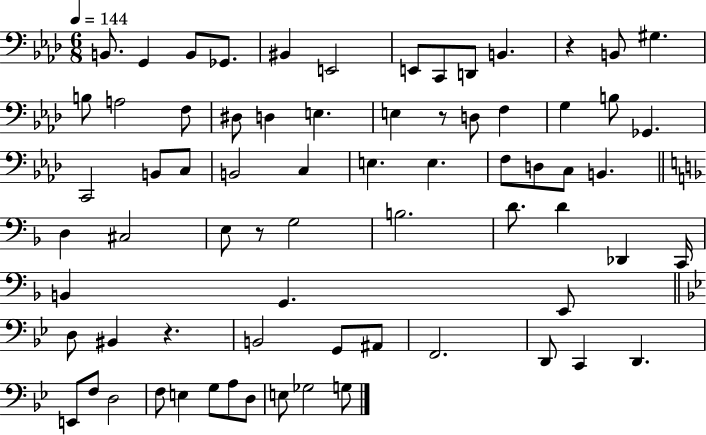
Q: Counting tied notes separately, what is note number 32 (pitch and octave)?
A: F3